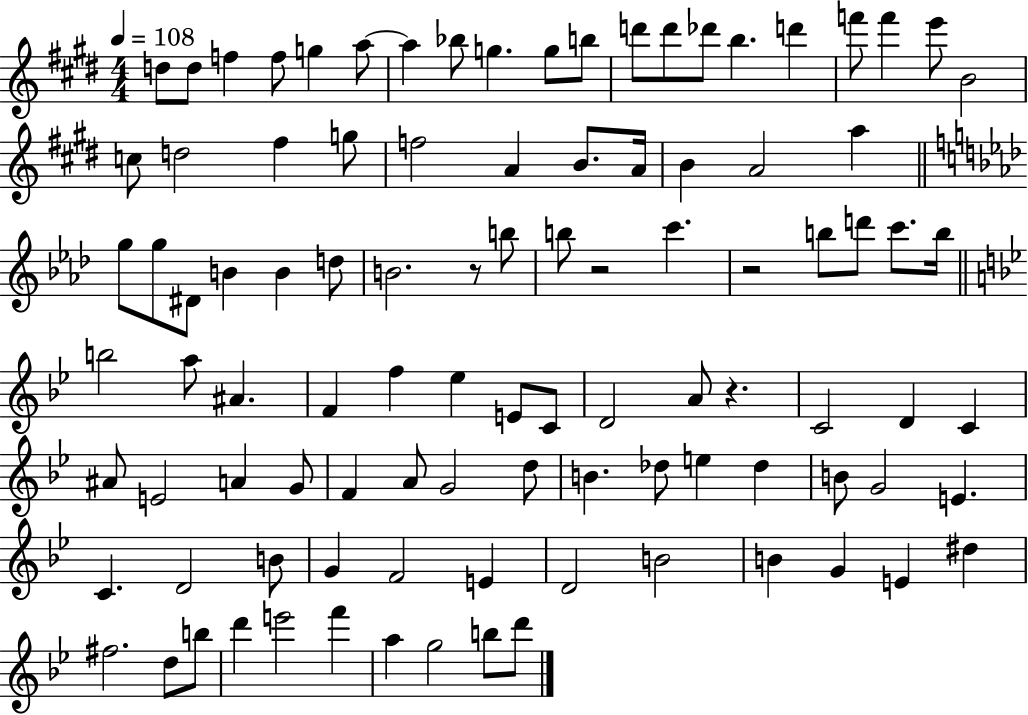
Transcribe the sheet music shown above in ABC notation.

X:1
T:
M:4/4
L:1/8
Q:1/4=108
K:E
=d =d =f2 =f =g2 a- | a2 _b =g3 =g =b | =d' =d' _d' b3 =d'2 | =f' =f'2 e' B4 |
=c =d4 f2 =g | =f4 A2 B3/2 A/2 | B2 A4 a2 ||
K:Ab
g g ^D =B2 =B2 =d | =B6 z =b | =b z4 c'3 | z4 =b =d' c'3/2 =b/2 ||
K:Gm
=b4 a ^A3 | F2 f2 e2 =E C | D4 A z3 | C4 D2 C2 |
^A =E4 =A2 G | F2 A G4 d | =B3 _d =e2 _d2 | =B G4 =E3 |
C3 D4 =B | G2 F4 =E2 | D4 =B4 | =B2 G2 =E2 ^d2 |
^f6 d =b | d'2 =e'4 f'2 | a2 g4 =b d' |]